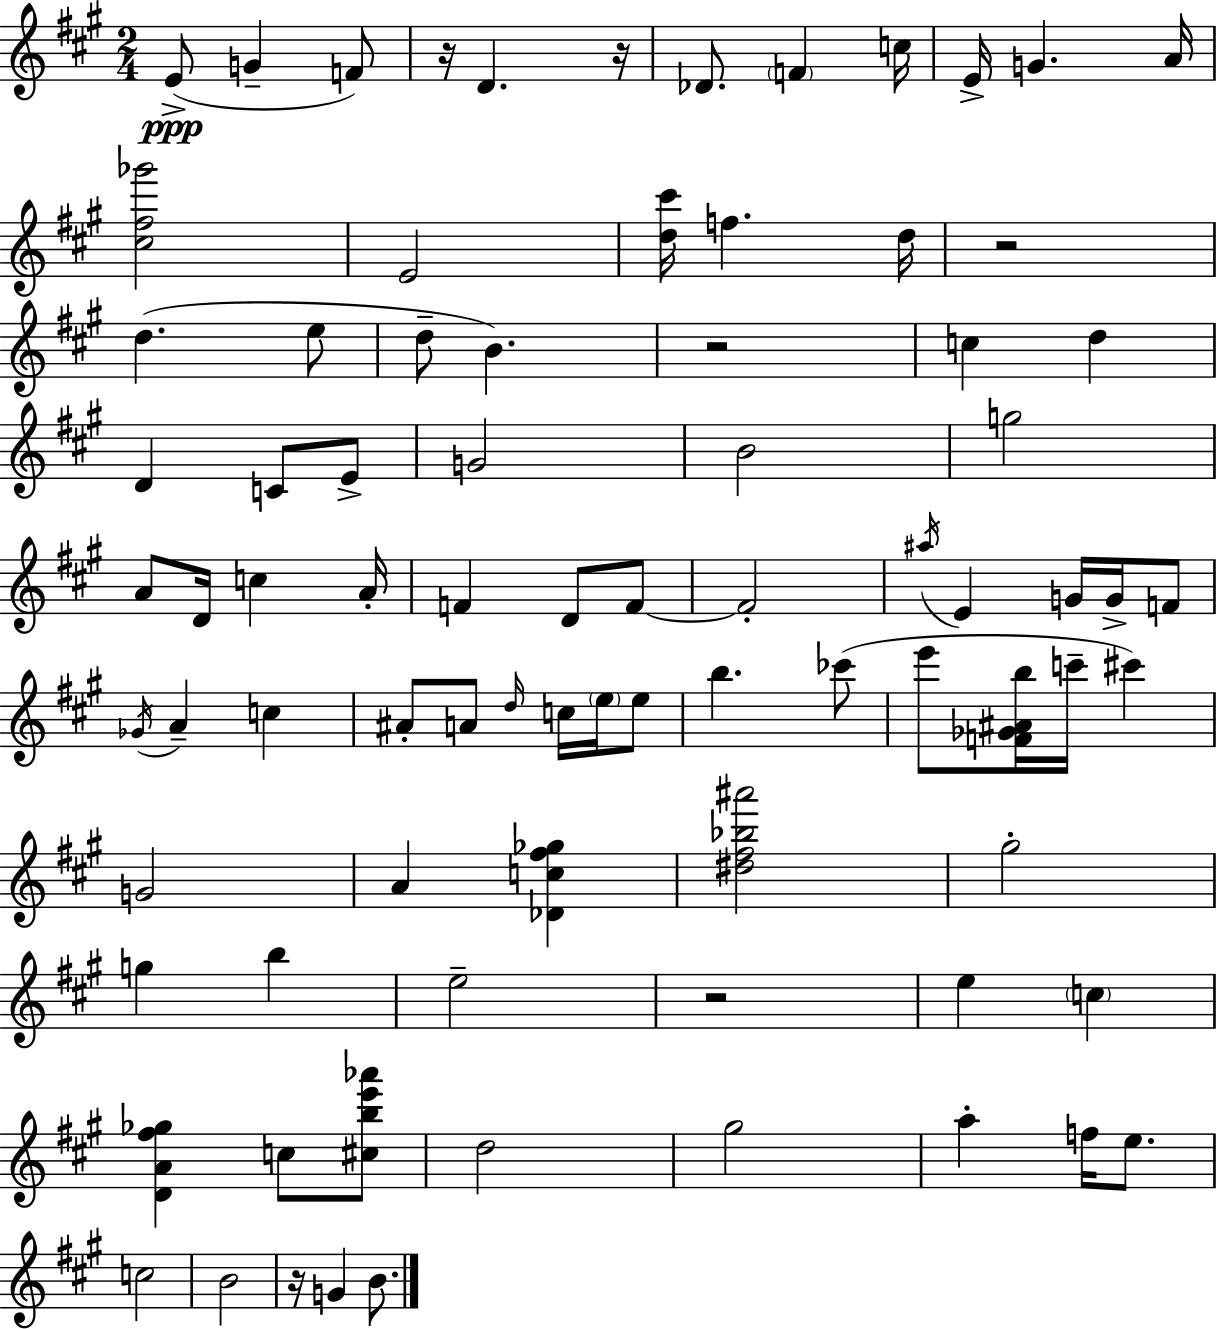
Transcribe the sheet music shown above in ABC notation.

X:1
T:
M:2/4
L:1/8
K:A
(!ppp!!accent!E !tenuto!=G2 =F) | z/2 D3 z/2 | _D3/2 =F2 =c/2 | !accent!E/2 =G3 A/2 |
[cf_g']4 | E4 | [dc']/2 =f3 d/2 | z4 |
(d3 e | !tenuto!d B3) | z4 | =c2 d2 |
D2 =C !accent!E | =G4 | B4 | =g4 |
A D/2 =c2 .A/2 | =F2 D =F- | .=F4 | {/^a/2} E2 =G/2 !accent!=G/2 =F |
{/_G/2} !tenuto!A2 =c2 | .^A =A {d/2} =c/2 e/2 e | b3 (_c' | e' [=F_G^Ab]/2 !tenuto!=c'/2 ^c'2) |
=G4 | A2 [_D=cf_g]2 | [^df_b^a']4 | .g4 |
=g2 b2 | !tenuto!e4 | z4 | e2 =c2 |
[DAf_g]2 =c [^cbe'_a'] | d4 | g4 | .a2 =f/2 e3/2 |
=c4 | B4 | z/2 =G2 B3/2 |]